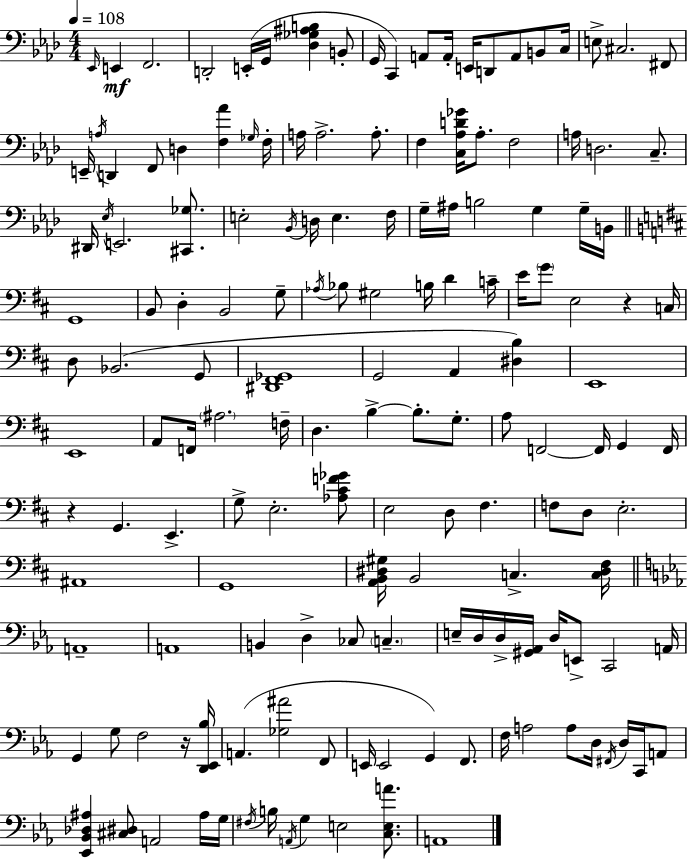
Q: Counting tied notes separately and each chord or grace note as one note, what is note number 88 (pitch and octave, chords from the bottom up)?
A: F2